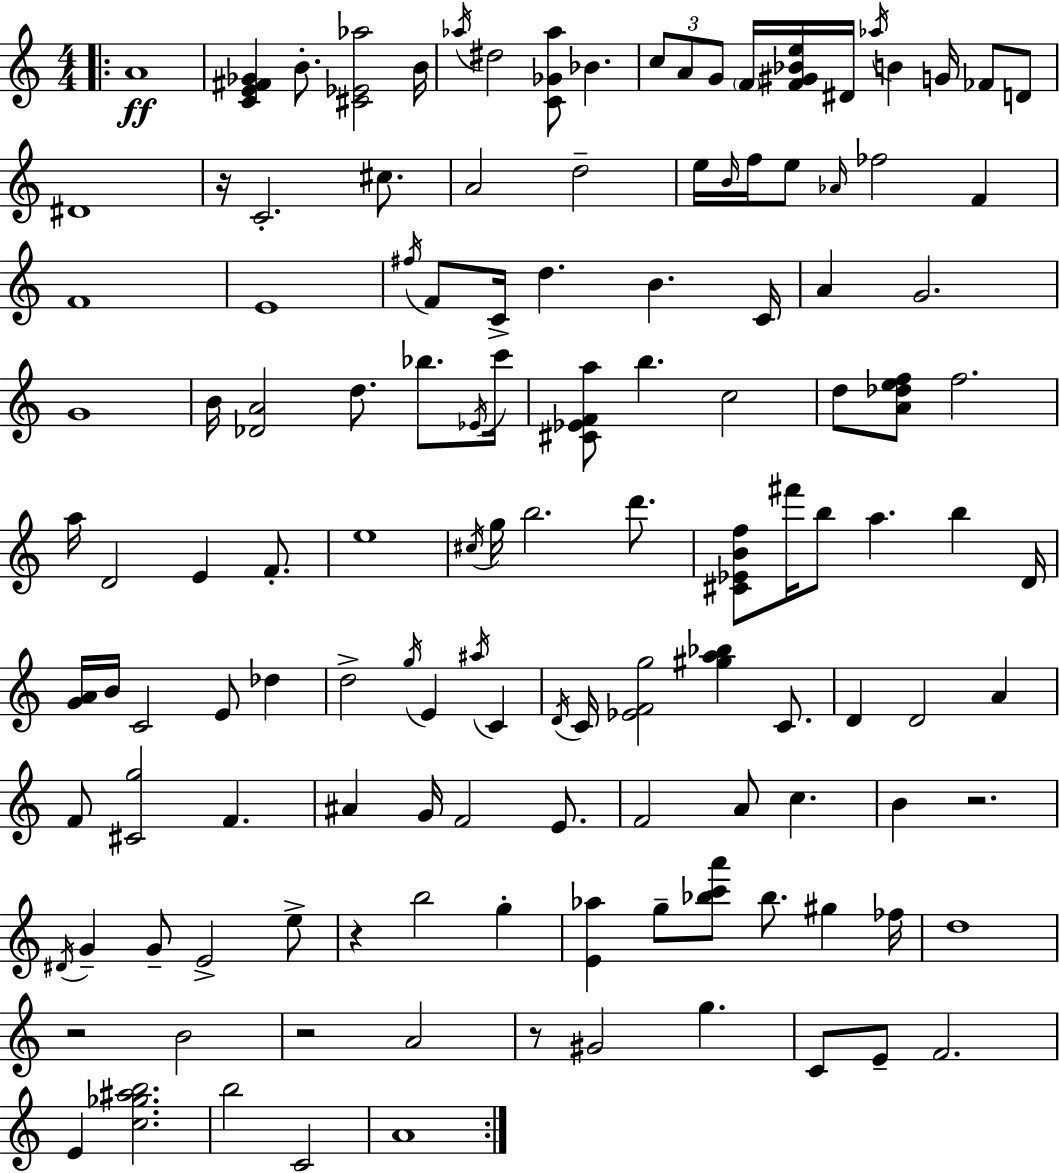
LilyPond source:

{
  \clef treble
  \numericTimeSignature
  \time 4/4
  \key a \minor
  \repeat volta 2 { \bar ".|:" a'1\ff | <c' e' fis' ges'>4 b'8.-. <cis' ees' aes''>2 b'16 | \acciaccatura { aes''16 } dis''2 <c' ges' aes''>8 bes'4. | \tuplet 3/2 { c''8 a'8 g'8 } \parenthesize f'16 <f' gis' bes' e''>16 dis'16 \acciaccatura { aes''16 } b'4 g'16 fes'8 d'8 | \break dis'1 | r16 c'2.-. cis''8. | a'2 d''2-- | e''16 \grace { b'16 } f''16 e''8 \grace { aes'16 } fes''2 f'4 | \break f'1 | e'1 | \acciaccatura { fis''16 } f'8 c'16-> d''4. b'4. c'16 | a'4 g'2. | \break g'1 | b'16 <des' a'>2 d''8. bes''8. \acciaccatura { ees'16 } c'''16 | <cis' ees' f' a''>8 b''4. c''2 | d''8 <a' des'' e'' f''>8 f''2. | \break a''16 d'2 e'4 f'8.-. | e''1 | \acciaccatura { cis''16 } g''16 b''2. d'''8. | <cis' ees' b' f''>8 fis'''16 b''8 a''4. b''4 d'16 | \break <g' a'>16 b'16 c'2 e'8 des''4 | d''2-> \acciaccatura { g''16 } e'4 \acciaccatura { ais''16 } c'4 | \acciaccatura { d'16 } c'16 <ees' f' g''>2 <gis'' a'' bes''>4 c'8. | d'4 d'2 a'4 | \break f'8 <cis' g''>2 f'4. | ais'4 g'16 f'2 e'8. | f'2 a'8 c''4. | b'4 r2. | \break \acciaccatura { dis'16 } g'4-- g'8-- e'2-> e''8-> | r4 b''2 g''4-. | <e' aes''>4 g''8-- <bes'' c''' a'''>8 bes''8. gis''4 fes''16 | d''1 | \break r2 b'2 | r2 a'2 | r8 gis'2 g''4. | c'8 e'8-- f'2. | \break e'4 <c'' ges'' ais'' b''>2. | b''2 c'2 | a'1 | }
}